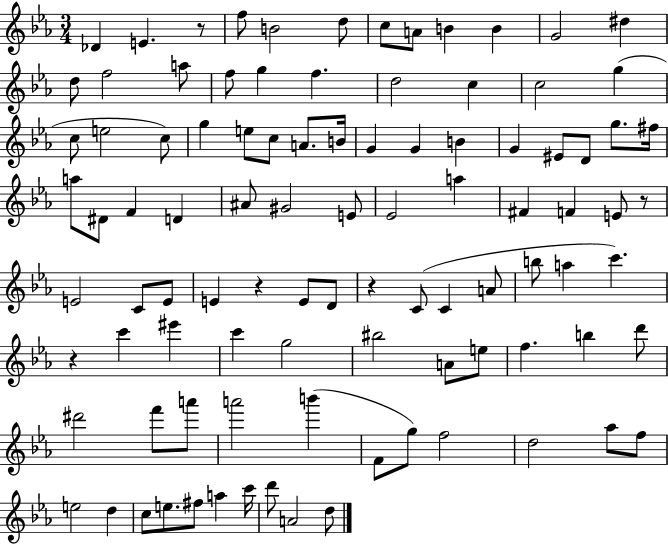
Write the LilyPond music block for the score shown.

{
  \clef treble
  \numericTimeSignature
  \time 3/4
  \key ees \major
  des'4 e'4. r8 | f''8 b'2 d''8 | c''8 a'8 b'4 b'4 | g'2 dis''4 | \break d''8 f''2 a''8 | f''8 g''4 f''4. | d''2 c''4 | c''2 g''4( | \break c''8 e''2 c''8) | g''4 e''8 c''8 a'8. b'16 | g'4 g'4 b'4 | g'4 eis'8 d'8 g''8. fis''16 | \break a''8 dis'8 f'4 d'4 | ais'8 gis'2 e'8 | ees'2 a''4 | fis'4 f'4 e'8 r8 | \break e'2 c'8 e'8 | e'4 r4 e'8 d'8 | r4 c'8( c'4 a'8 | b''8 a''4 c'''4.) | \break r4 c'''4 eis'''4 | c'''4 g''2 | bis''2 a'8 e''8 | f''4. b''4 d'''8 | \break dis'''2 f'''8 a'''8 | a'''2 b'''4( | f'8 g''8) f''2 | d''2 aes''8 f''8 | \break e''2 d''4 | c''8 e''8. fis''8 a''4 c'''16 | d'''8 a'2 d''8 | \bar "|."
}